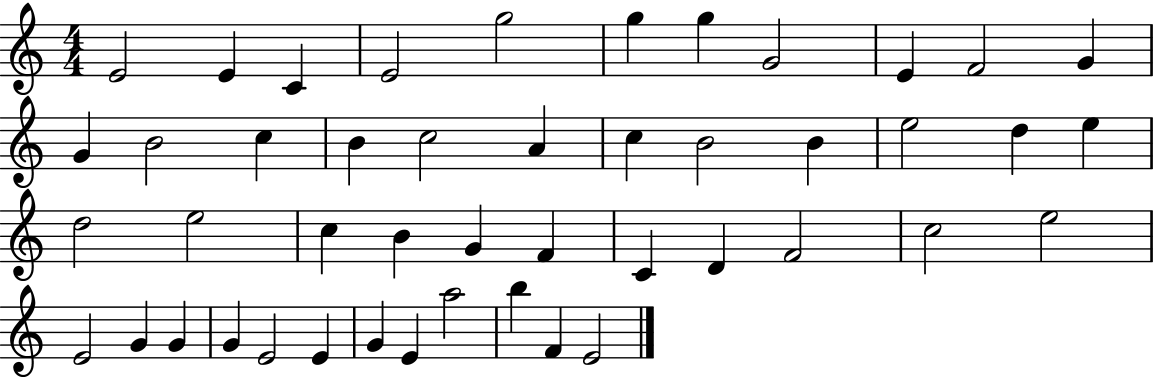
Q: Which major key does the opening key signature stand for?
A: C major